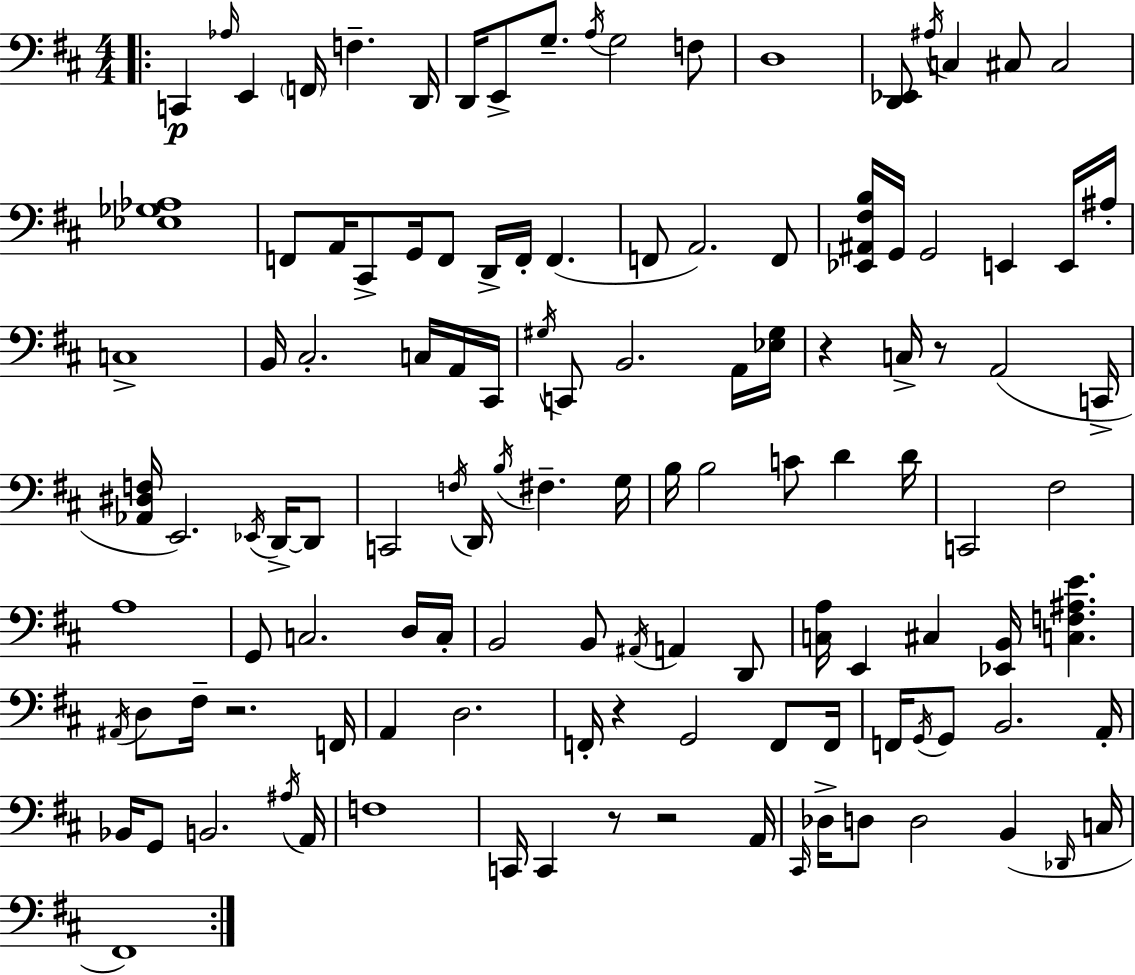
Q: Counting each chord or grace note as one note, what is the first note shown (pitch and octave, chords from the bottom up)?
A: C2